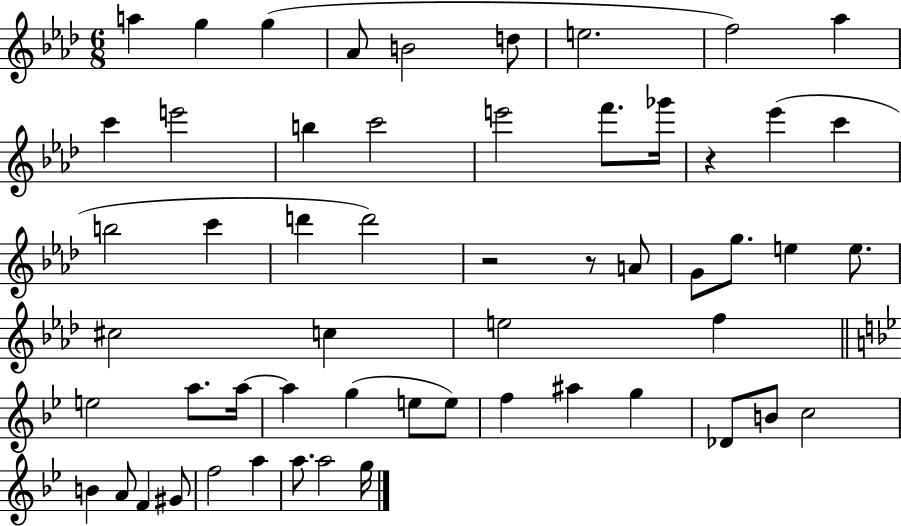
A5/q G5/q G5/q Ab4/e B4/h D5/e E5/h. F5/h Ab5/q C6/q E6/h B5/q C6/h E6/h F6/e. Gb6/s R/q Eb6/q C6/q B5/h C6/q D6/q D6/h R/h R/e A4/e G4/e G5/e. E5/q E5/e. C#5/h C5/q E5/h F5/q E5/h A5/e. A5/s A5/q G5/q E5/e E5/e F5/q A#5/q G5/q Db4/e B4/e C5/h B4/q A4/e F4/q G#4/e F5/h A5/q A5/e. A5/h G5/s